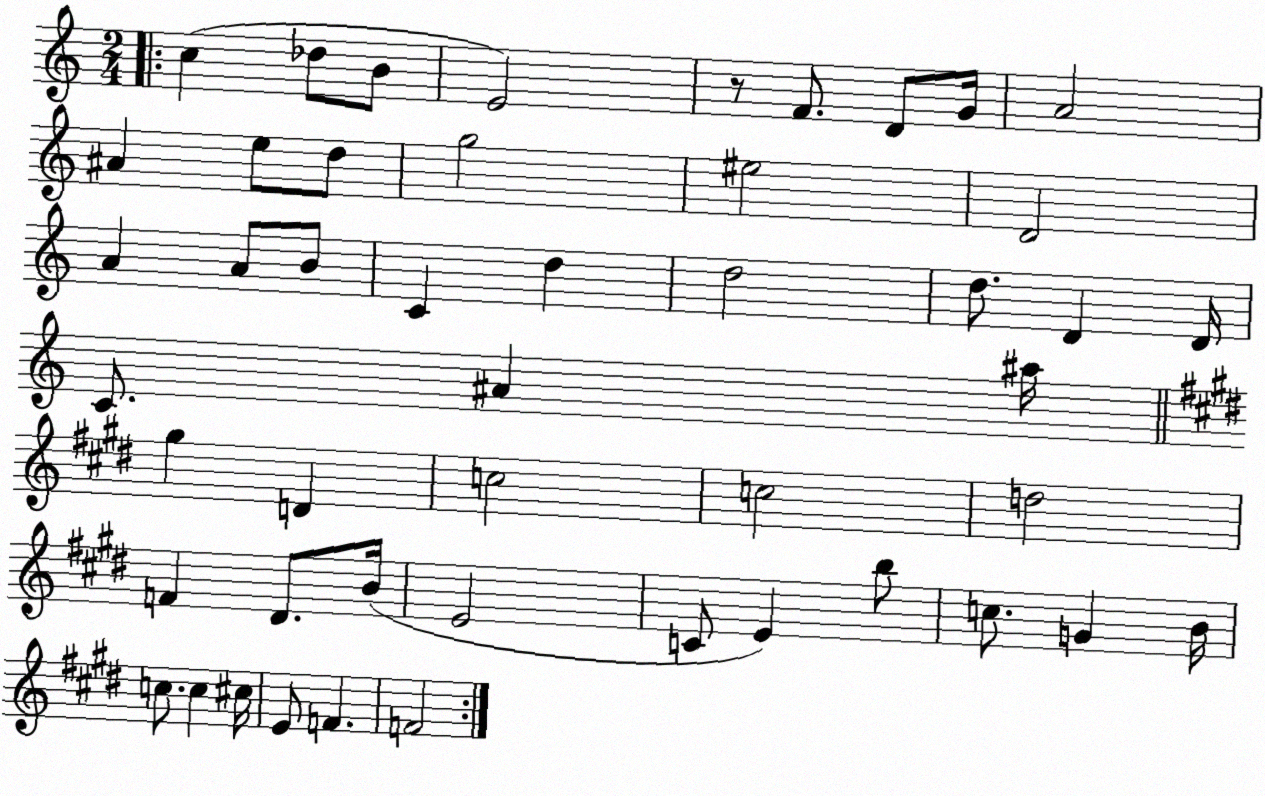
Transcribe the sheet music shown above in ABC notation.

X:1
T:
M:2/4
L:1/8
K:C
|: (c2 _d B | E4) | z F3/2 D G/2 | A4 |
^A2 e d | g4 | ^e4 | D4 |
A2 A B | C2 d2 | d4 | d3/2 D2 D/2 |
C3/2 ^A2 ^a/2 ||
K:E
g2 =D2 | =c4 | =c4 | =d4 |
=F2 D3/2 (B/2 | E4 | =C E2) b | =c3/2 =G2 B/2 |
=c3/2 =c2 ^c/2 | E =F3 | =F4 :|